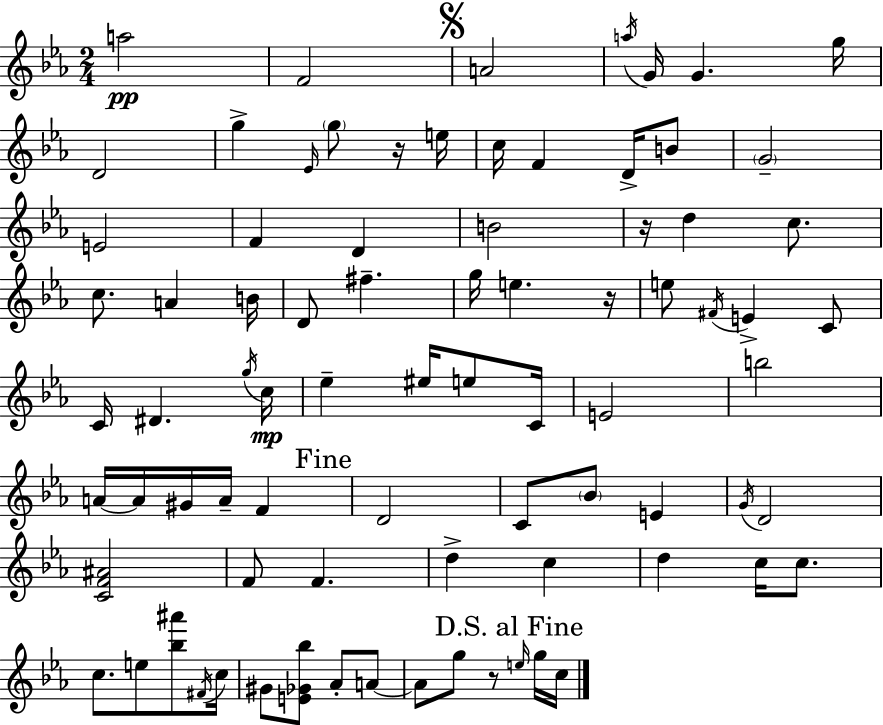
A5/h F4/h A4/h {A5/s} G4/s G4/q. G5/s D4/h G5/q {Eb4/s} G5/e R/s E5/s C5/s F4/q D4/s B4/e G4/h E4/h F4/q D4/q B4/h R/s D5/q C5/e. C5/e. A4/q B4/s D4/e F#5/q. G5/s E5/q. R/s E5/e {F#4/s} E4/q C4/e C4/s D#4/q. {G5/s} C5/s Eb5/q E#5/s E5/e C4/s E4/h B5/h A4/s A4/s G#4/s A4/s F4/q D4/h C4/e Bb4/e E4/q {G4/s} D4/h [C4,F4,A#4]/h F4/e F4/q. D5/q C5/q D5/q C5/s C5/e. C5/e. E5/e [Bb5,A#6]/e {F#4/s} C5/s G#4/e [E4,Gb4,Bb5]/e Ab4/e A4/e A4/e G5/e R/e {E5/s} G5/s C5/s